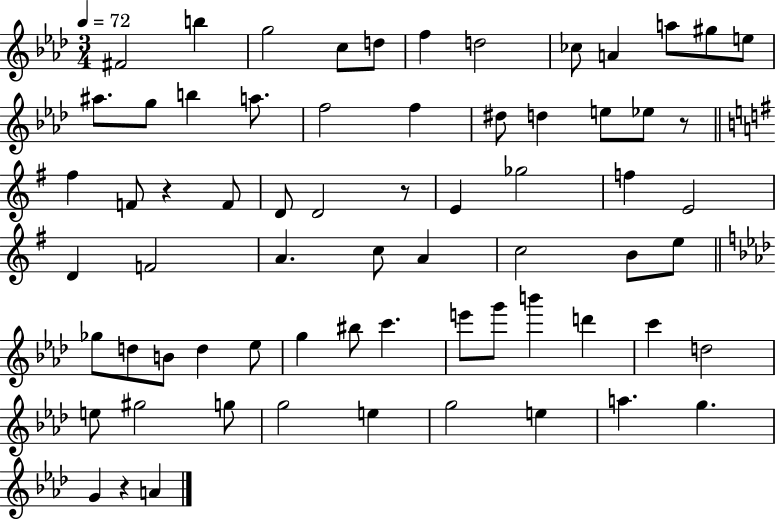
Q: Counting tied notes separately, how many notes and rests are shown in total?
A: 68